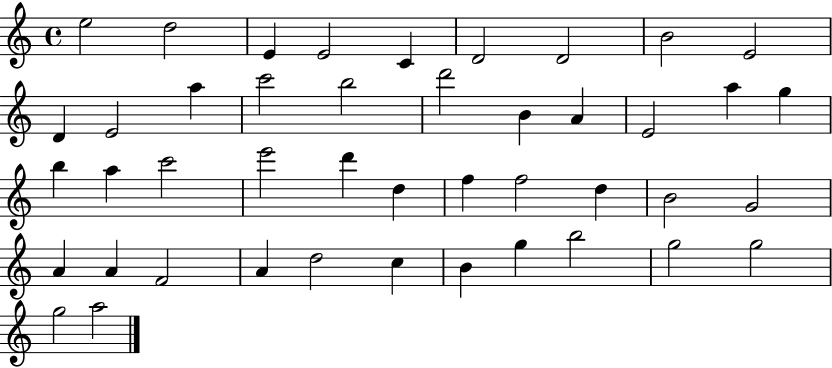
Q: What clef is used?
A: treble